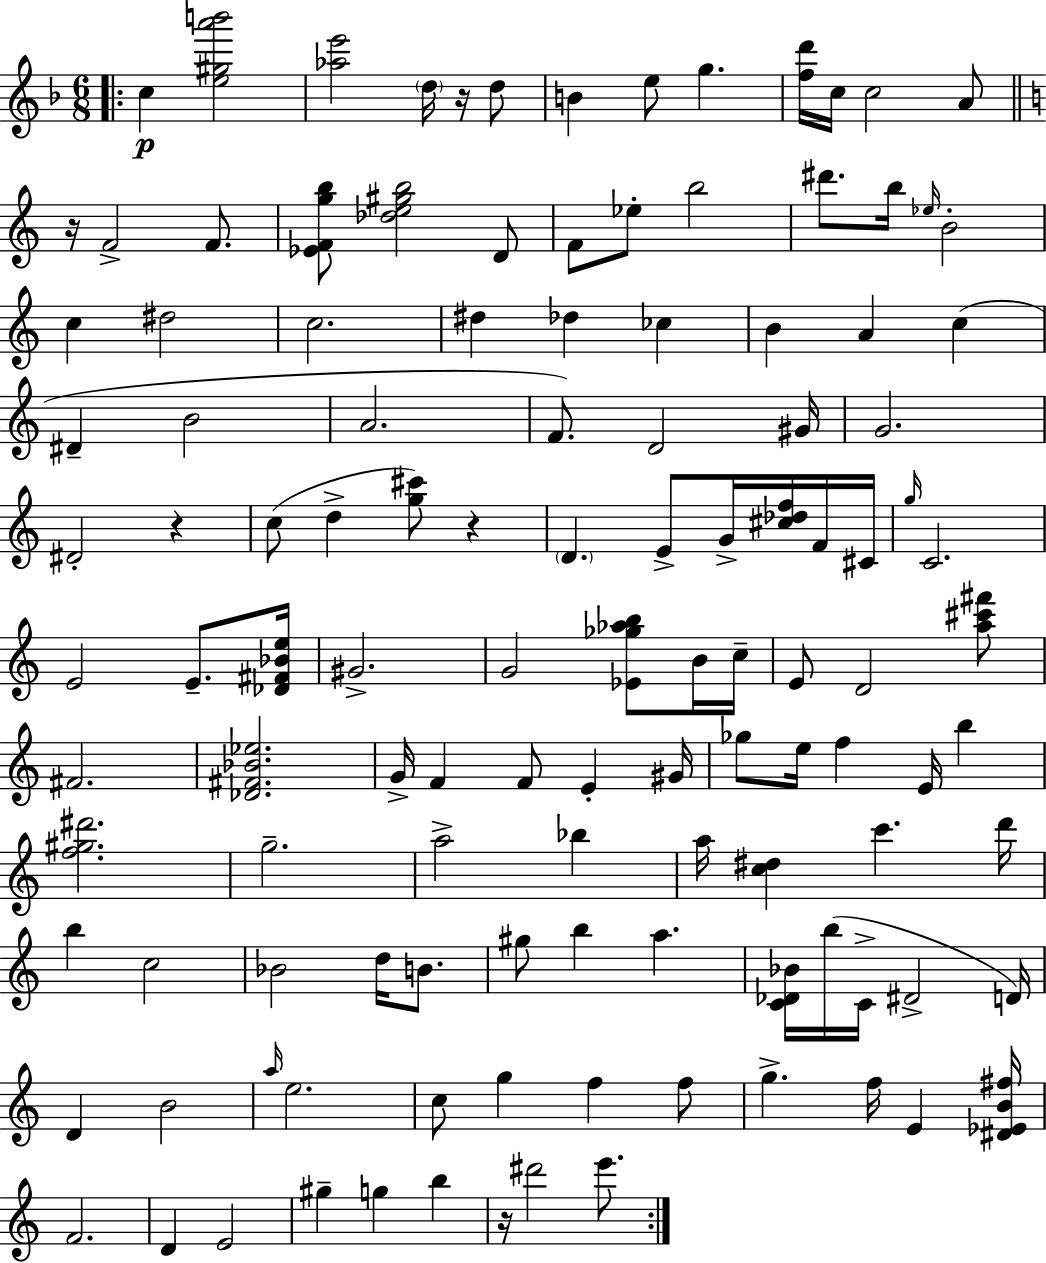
{
  \clef treble
  \numericTimeSignature
  \time 6/8
  \key d \minor
  \repeat volta 2 { \bar ".|:" c''4\p <e'' gis'' a''' b'''>2 | <aes'' e'''>2 \parenthesize d''16 r16 d''8 | b'4 e''8 g''4. | <f'' d'''>16 c''16 c''2 a'8 | \break \bar "||" \break \key a \minor r16 f'2-> f'8. | <ees' f' g'' b''>8 <des'' e'' gis'' b''>2 d'8 | f'8 ees''8-. b''2 | dis'''8. b''16 \grace { ees''16 } b'2-. | \break c''4 dis''2 | c''2. | dis''4 des''4 ces''4 | b'4 a'4 c''4( | \break dis'4-- b'2 | a'2. | f'8.) d'2 gis'16 | g'2. | \break dis'2-. r4 | c''8( d''4-> <g'' cis'''>8) r4 | \parenthesize d'4. e'8-> g'16-> <cis'' des'' f''>16 f'16 cis'16 | \grace { g''16 } c'2. | \break e'2 e'8.-- <des' fis' bes' e''>16 | gis'2.-> | g'2 <ees' ges'' aes'' b''>8 b'16 c''16-- | e'8 d'2 <a'' cis''' fis'''>8 | \break fis'2. | <des' fis' bes' ees''>2. | g'16-> f'4 f'8 e'4-. gis'16 | ges''8 e''16 f''4 e'16 b''4 | \break <f'' gis'' dis'''>2. | g''2.-- | a''2-> bes''4 | a''16 <c'' dis''>4 c'''4. d'''16 | \break b''4 c''2 | bes'2 d''16 b'8. | gis''8 b''4 a''4. | <c' des' bes'>16 b''16( c'16-> dis'2-> d'16) | \break d'4 b'2 | \grace { a''16 } e''2. | c''8 g''4 f''4 f''8 | g''4.-> f''16 e'4 <dis' ees' b' fis''>16 | \break f'2. | d'4 e'2 | gis''4-- g''4 b''4 | r16 dis'''2 e'''8. | \break }
}